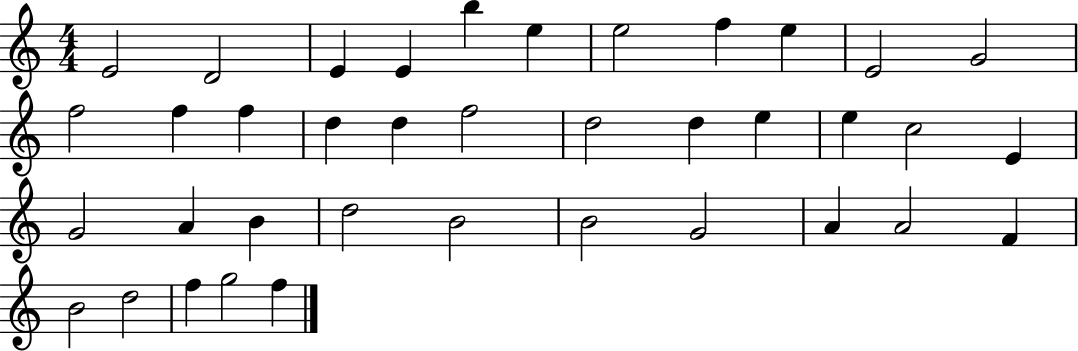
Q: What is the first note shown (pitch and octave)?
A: E4